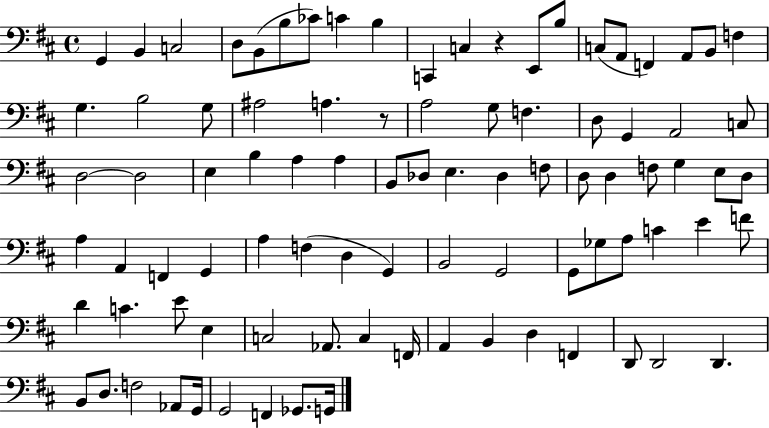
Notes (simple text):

G2/q B2/q C3/h D3/e B2/e B3/e Cb4/e C4/q B3/q C2/q C3/q R/q E2/e B3/e C3/e A2/e F2/q A2/e B2/e F3/q G3/q. B3/h G3/e A#3/h A3/q. R/e A3/h G3/e F3/q. D3/e G2/q A2/h C3/e D3/h D3/h E3/q B3/q A3/q A3/q B2/e Db3/e E3/q. Db3/q F3/e D3/e D3/q F3/e G3/q E3/e D3/e A3/q A2/q F2/q G2/q A3/q F3/q D3/q G2/q B2/h G2/h G2/e Gb3/e A3/e C4/q E4/q F4/e D4/q C4/q. E4/e E3/q C3/h Ab2/e. C3/q F2/s A2/q B2/q D3/q F2/q D2/e D2/h D2/q. B2/e D3/e. F3/h Ab2/e G2/s G2/h F2/q Gb2/e. G2/s